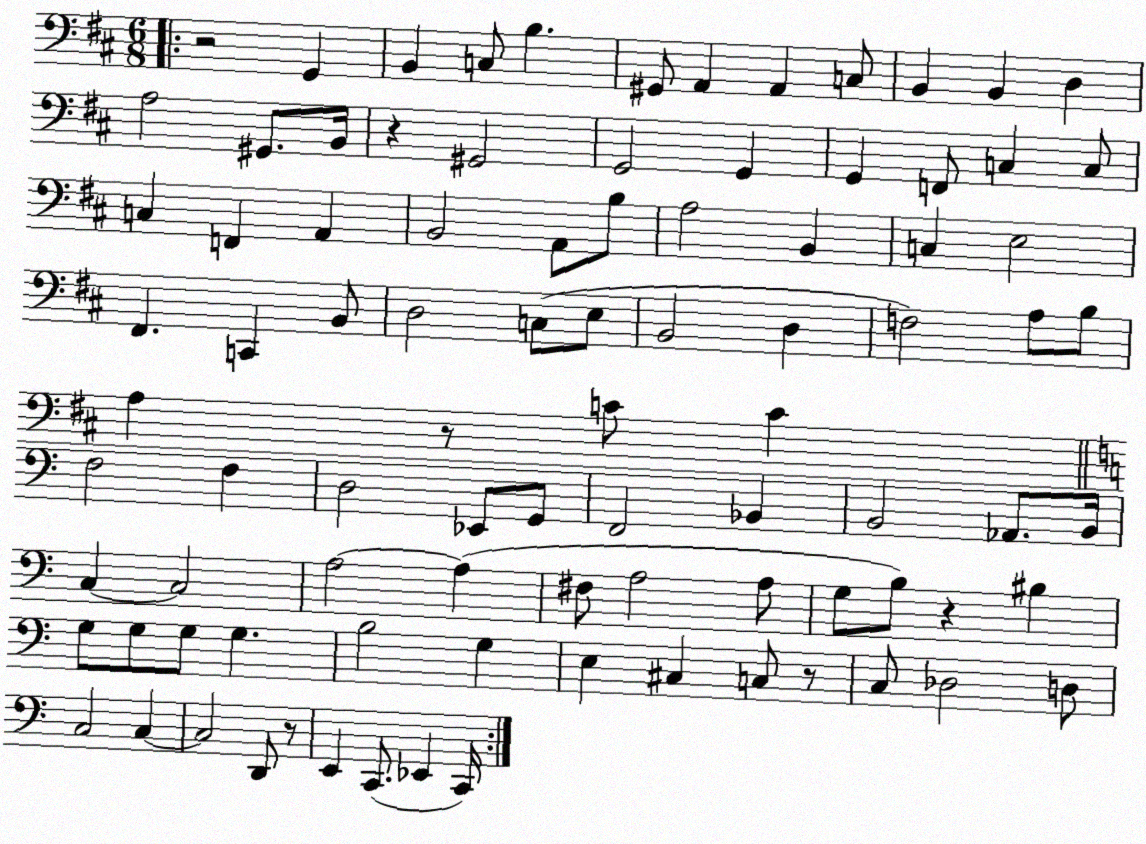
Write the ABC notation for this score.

X:1
T:
M:6/8
L:1/8
K:D clef=bass
|: z4 G,,2 | B,,2 =C, B,3 | ^G,, A,,2 A,,2 =C, | B,,2 B,,2 D,2 |
A,4 ^G,,3/2 B,,/2 | z2 ^G,,4 | G,,4 G,,2 | G,,2 =F,, =C,2 =C, |
=C,2 =F,,2 A,,2 | B,,4 A,, B, | A,4 B,,2 | =C,2 E,4 |
F,,3 =C,,2 B,, | D,4 (=C, E, | B,,4 D,2 | =F,4) A, B, |
A,2 z =C =C2 ||
K:C clef=bass
F,4 F,2 | D,4 _E,, G,, | F,,4 _B,,2 | B,,4 _A,,3/2 B,,/2 |
C,2- C,4 | A,4- (A,2 | ^F, A,4 A, | G, B,) z2 ^B,2 |
G, G, G, G,3 | B,4 G,2 | E,2 ^C,2 =C, z | C, _D,4 =D, |
C,4 C,2- | C,4 D,, z | E,,2 (C,,3/2 _E,,2 C,,/2) :|